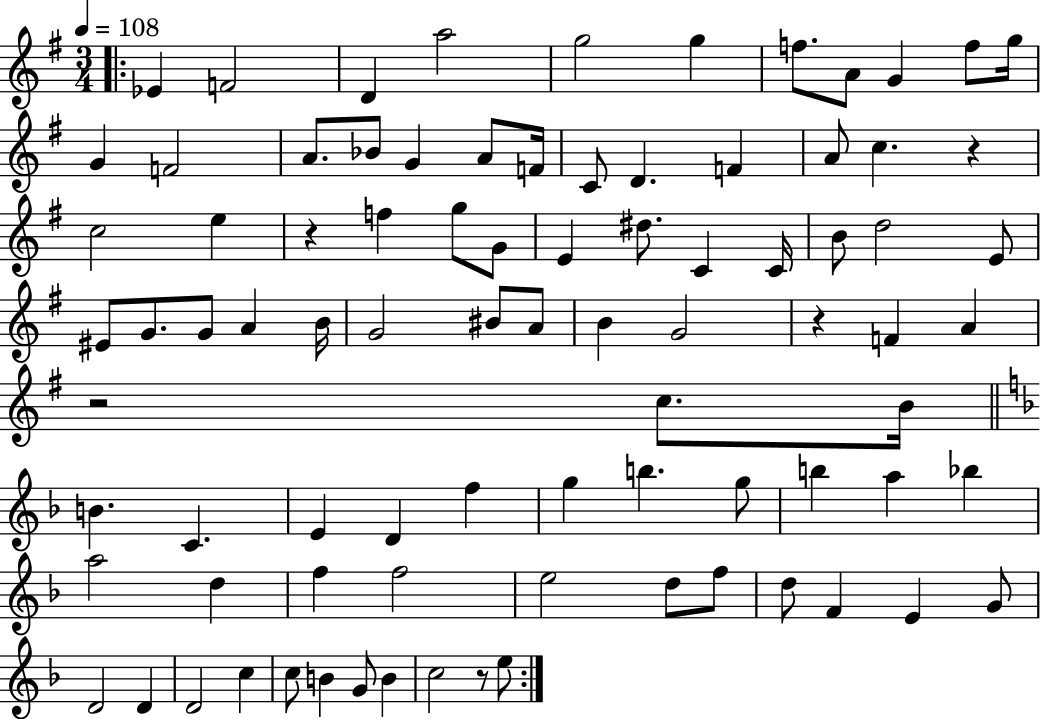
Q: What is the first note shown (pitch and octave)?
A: Eb4